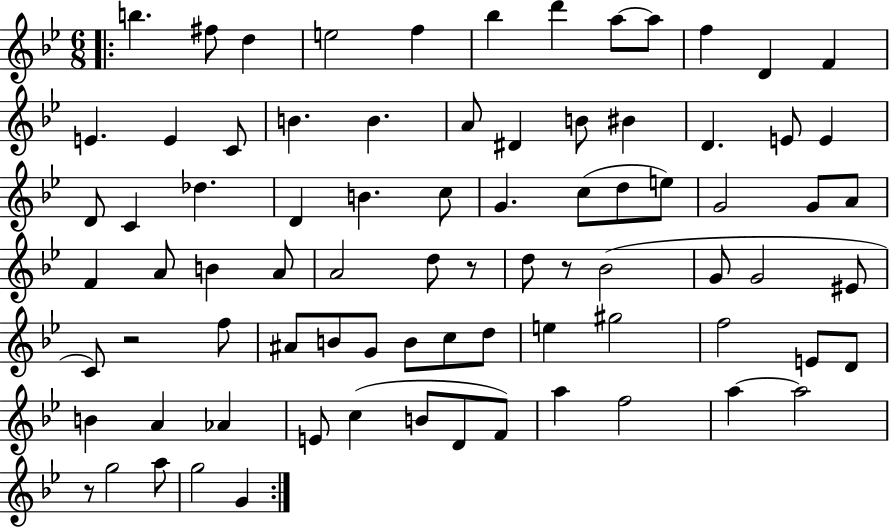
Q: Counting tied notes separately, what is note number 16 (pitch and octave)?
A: B4